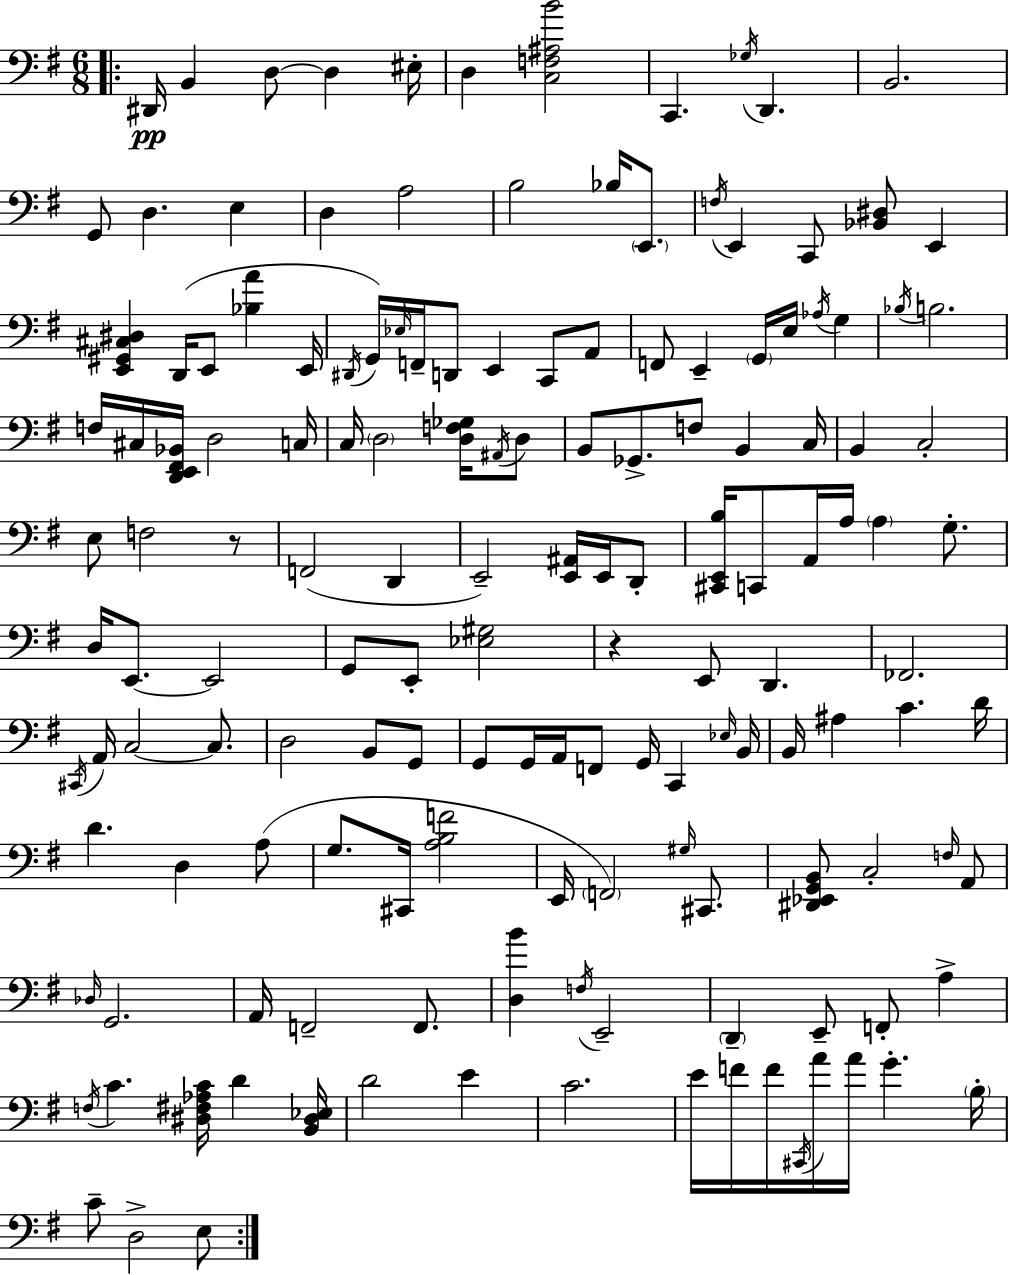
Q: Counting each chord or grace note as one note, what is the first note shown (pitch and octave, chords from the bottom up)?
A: D#2